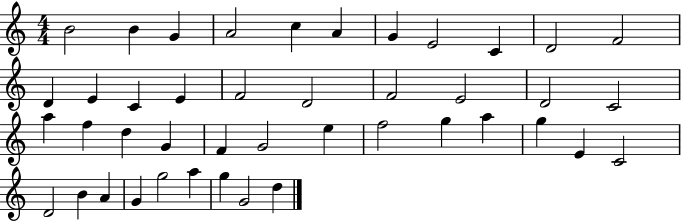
X:1
T:
M:4/4
L:1/8
K:C
B4 B2 G2 | A4 c2 A2 | G2 E4 C2 | D4 F4 |
D2 E2 C2 E2 | F4 D4 | F4 E4 | D4 C4 |
a2 f2 d2 G2 | F2 G4 e2 | f4 g2 a2 | g2 E2 C4 |
D4 B2 A2 | G2 g4 a2 | g2 G4 d2 |]